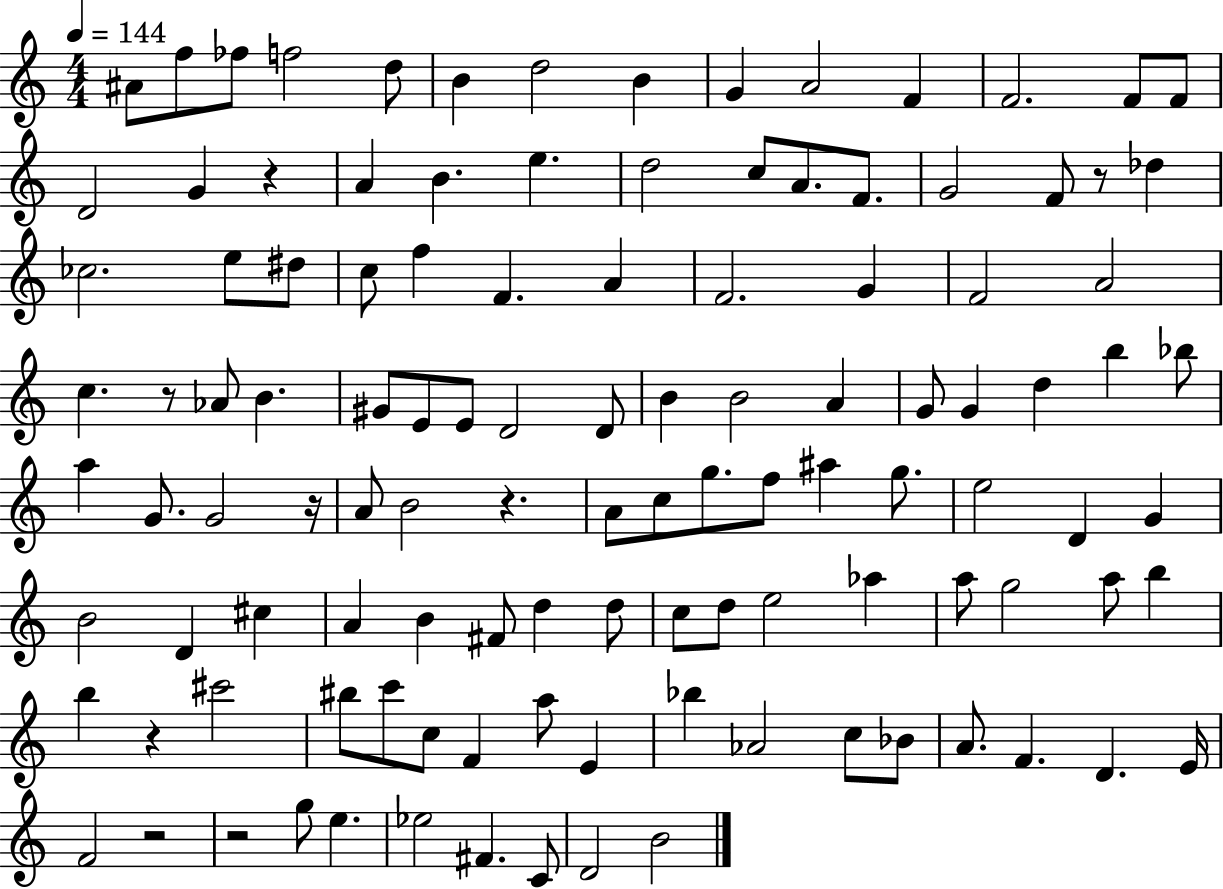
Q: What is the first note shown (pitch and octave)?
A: A#4